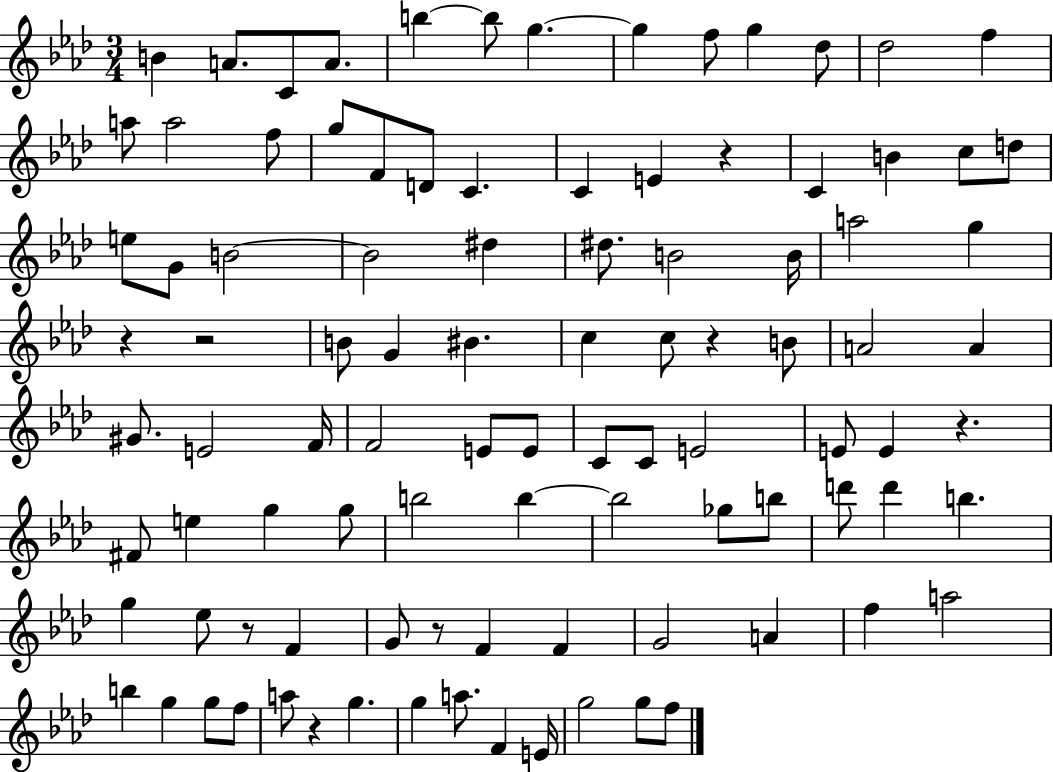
X:1
T:
M:3/4
L:1/8
K:Ab
=B2 =A3/2 C =A3/2 | =b2- =b g3- | g2 f g2 d | d4 f2 |
=a =a4 f | g F =D C3 | C2 =E2 z2 | C2 =B2 c =d |
=e G =B4- | =B4 ^d2 | ^d3/2 =B4 =B/2 | =a4 g2 |
z2 z4 | =B G2 ^B3 | c2 c z2 =B | =A4 =A2 |
^G3/2 =E4 F/2 | F4 =E =E | C C =E4 | =E =E2 z3 |
^F =e2 g2 g | =b4 =b2- | =b4 _g =b | =d' =d'2 =b3 |
g2 e z F2 | G z F2 F2 | G4 =A2 | f2 =a4 |
=b2 g2 g f | =a z2 g3 | g2 =a3/2 F2 =E/2 | g4 g f |]